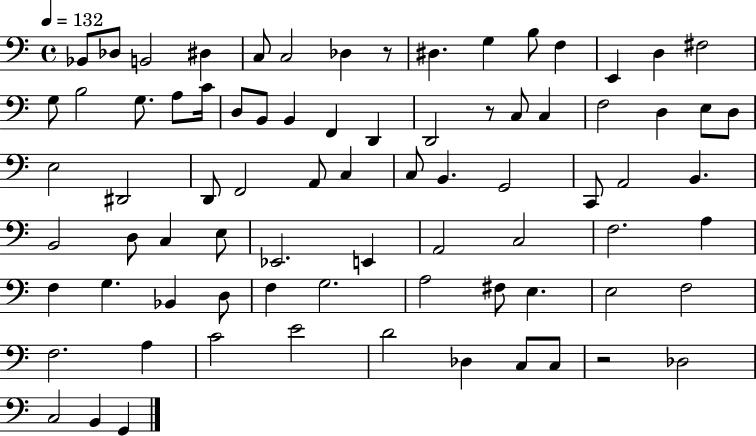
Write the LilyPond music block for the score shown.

{
  \clef bass
  \time 4/4
  \defaultTimeSignature
  \key c \major
  \tempo 4 = 132
  bes,8 des8 b,2 dis4 | c8 c2 des4 r8 | dis4. g4 b8 f4 | e,4 d4 fis2 | \break g8 b2 g8. a8 c'16 | d8 b,8 b,4 f,4 d,4 | d,2 r8 c8 c4 | f2 d4 e8 d8 | \break e2 dis,2 | d,8 f,2 a,8 c4 | c8 b,4. g,2 | c,8 a,2 b,4. | \break b,2 d8 c4 e8 | ees,2. e,4 | a,2 c2 | f2. a4 | \break f4 g4. bes,4 d8 | f4 g2. | a2 fis8 e4. | e2 f2 | \break f2. a4 | c'2 e'2 | d'2 des4 c8 c8 | r2 des2 | \break c2 b,4 g,4 | \bar "|."
}